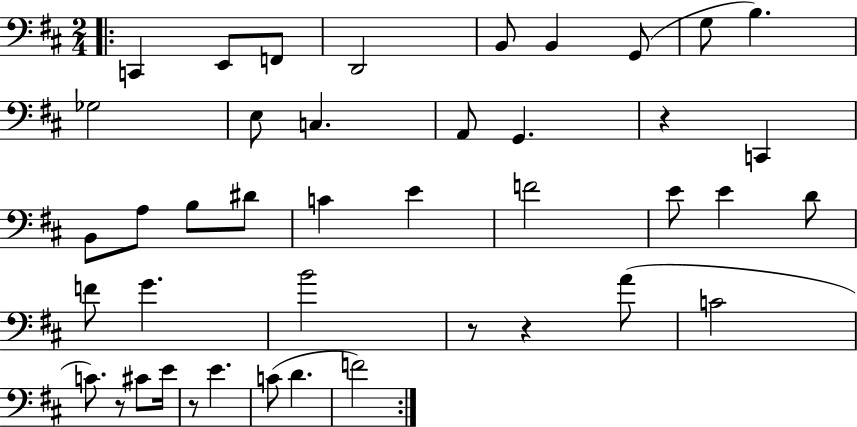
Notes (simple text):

C2/q E2/e F2/e D2/h B2/e B2/q G2/e G3/e B3/q. Gb3/h E3/e C3/q. A2/e G2/q. R/q C2/q B2/e A3/e B3/e D#4/e C4/q E4/q F4/h E4/e E4/q D4/e F4/e G4/q. B4/h R/e R/q A4/e C4/h C4/e. R/e C#4/e E4/s R/e E4/q. C4/e D4/q. F4/h